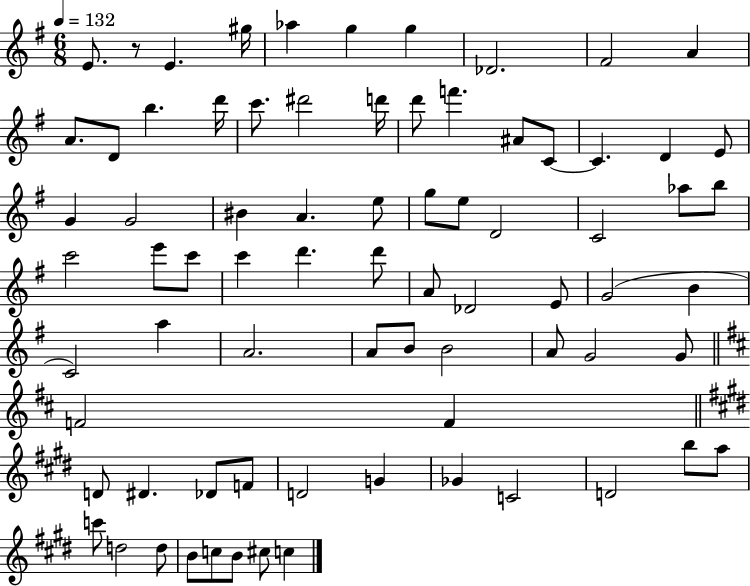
{
  \clef treble
  \numericTimeSignature
  \time 6/8
  \key g \major
  \tempo 4 = 132
  e'8. r8 e'4. gis''16 | aes''4 g''4 g''4 | des'2. | fis'2 a'4 | \break a'8. d'8 b''4. d'''16 | c'''8. dis'''2 d'''16 | d'''8 f'''4. ais'8 c'8~ | c'4. d'4 e'8 | \break g'4 g'2 | bis'4 a'4. e''8 | g''8 e''8 d'2 | c'2 aes''8 b''8 | \break c'''2 e'''8 c'''8 | c'''4 d'''4. d'''8 | a'8 des'2 e'8 | g'2( b'4 | \break c'2) a''4 | a'2. | a'8 b'8 b'2 | a'8 g'2 g'8 | \break \bar "||" \break \key d \major f'2 f'4 | \bar "||" \break \key e \major d'8 dis'4. des'8 f'8 | d'2 g'4 | ges'4 c'2 | d'2 b''8 a''8 | \break c'''8 d''2 d''8 | b'8 c''8 b'8 cis''8 c''4 | \bar "|."
}